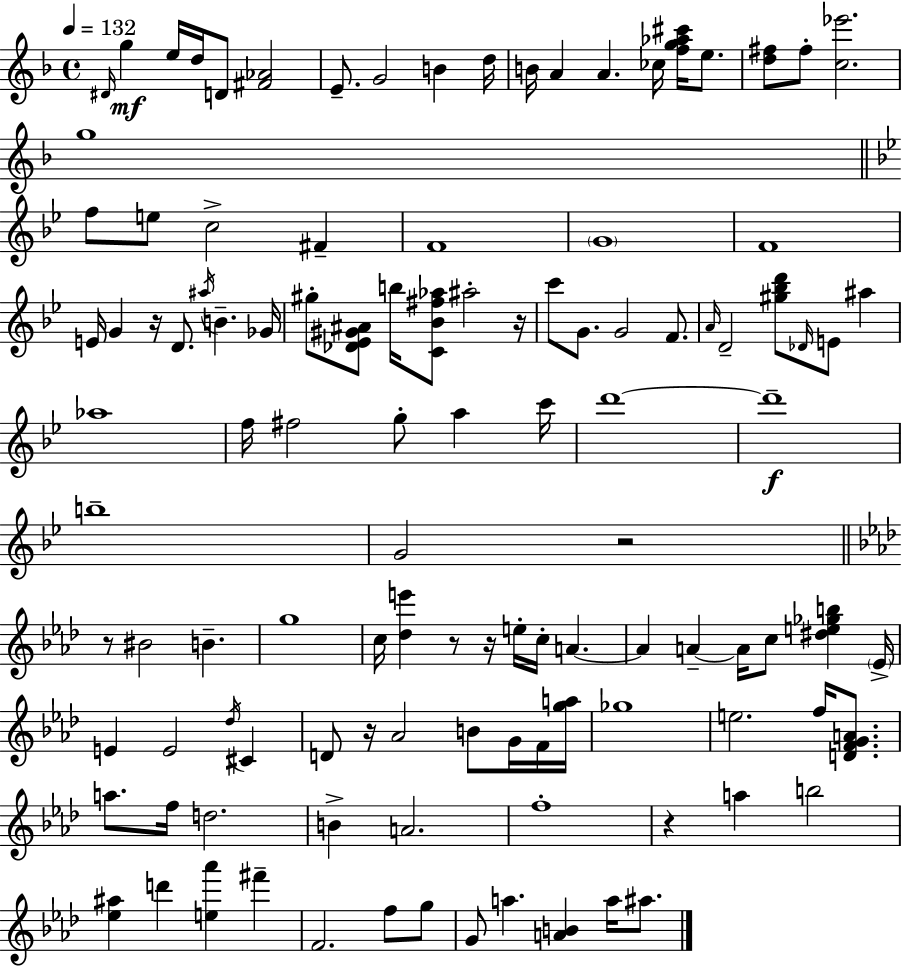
{D#4/s} G5/q E5/s D5/s D4/e [F#4,Ab4]/h E4/e. G4/h B4/q D5/s B4/s A4/q A4/q. Cb5/s [F5,G5,Ab5,C#6]/s E5/e. [D5,F#5]/e F#5/e [C5,Eb6]/h. G5/w F5/e E5/e C5/h F#4/q F4/w G4/w F4/w E4/s G4/q R/s D4/e. {A#5/s} B4/q. Gb4/s G#5/e [Db4,Eb4,G#4,A#4]/e B5/s [C4,Bb4,F#5,Ab5]/e A#5/h R/s C6/e G4/e. G4/h F4/e. {A4/s} D4/h [G#5,Bb5,D6]/e {Db4/s} E4/e A#5/q Ab5/w F5/s F#5/h G5/e A5/q C6/s D6/w D6/w B5/w G4/h R/h R/e B#4/h B4/q. G5/w C5/s [Db5,E6]/q R/e R/s E5/s C5/s A4/q. A4/q A4/q A4/s C5/e [D#5,E5,Gb5,B5]/q Eb4/s E4/q E4/h {Db5/s} C#4/q D4/e R/s Ab4/h B4/e G4/s F4/s [G5,A5]/s Gb5/w E5/h. F5/s [D4,F4,G4,A4]/e. A5/e. F5/s D5/h. B4/q A4/h. F5/w R/q A5/q B5/h [Eb5,A#5]/q D6/q [E5,Ab6]/q F#6/q F4/h. F5/e G5/e G4/e A5/q. [A4,B4]/q A5/s A#5/e.